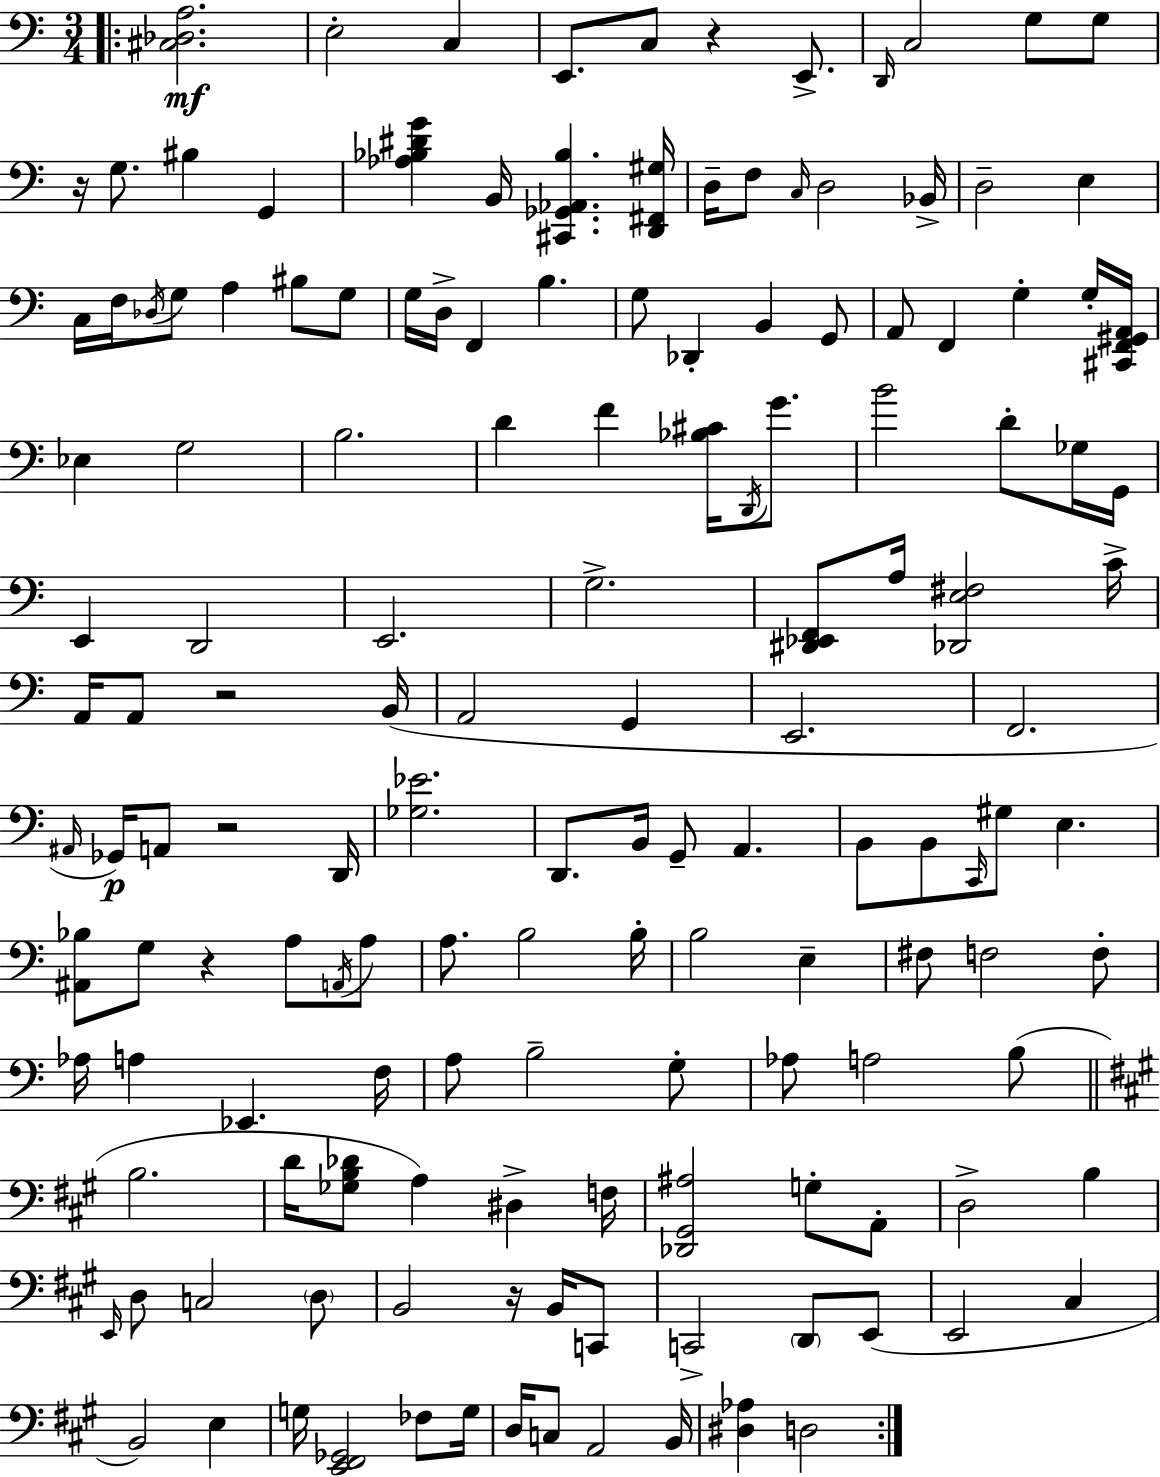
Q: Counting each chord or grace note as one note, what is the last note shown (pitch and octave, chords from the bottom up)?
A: D3